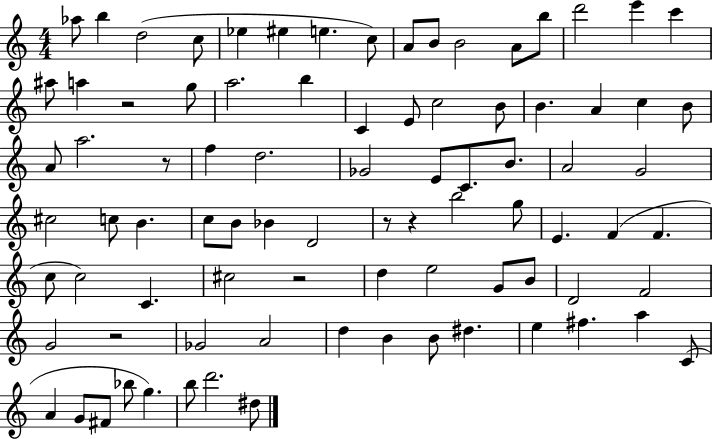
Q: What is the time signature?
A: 4/4